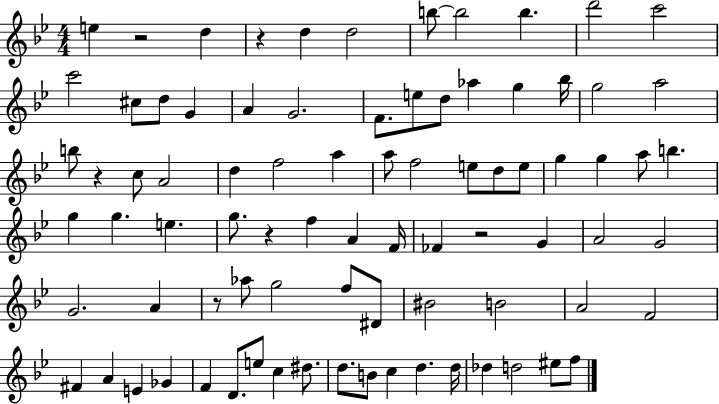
E5/q R/h D5/q R/q D5/q D5/h B5/e B5/h B5/q. D6/h C6/h C6/h C#5/e D5/e G4/q A4/q G4/h. F4/e. E5/e D5/e Ab5/q G5/q Bb5/s G5/h A5/h B5/e R/q C5/e A4/h D5/q F5/h A5/q A5/e F5/h E5/e D5/e E5/e G5/q G5/q A5/e B5/q. G5/q G5/q. E5/q. G5/e. R/q F5/q A4/q F4/s Fb4/q R/h G4/q A4/h G4/h G4/h. A4/q R/e Ab5/e G5/h F5/e D#4/e B#4/h B4/h A4/h F4/h F#4/q A4/q E4/q Gb4/q F4/q D4/e. E5/e C5/q D#5/e. D5/e. B4/e C5/q D5/q. D5/s Db5/q D5/h E#5/e F5/e